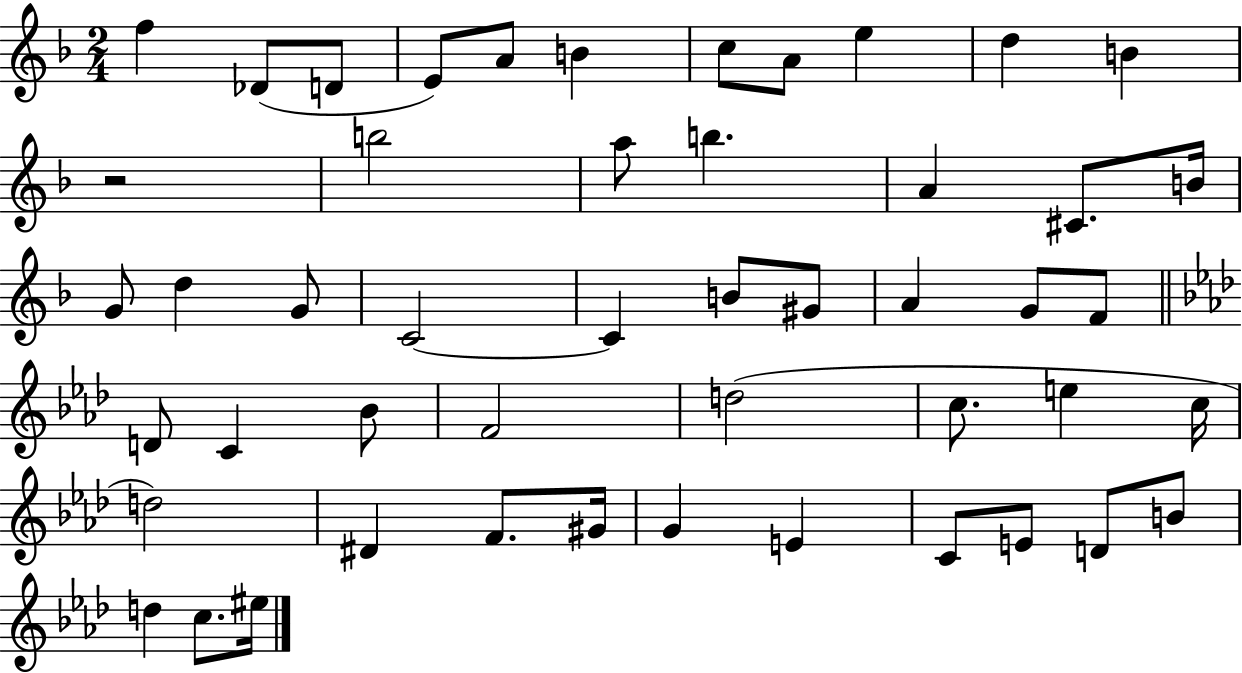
F5/q Db4/e D4/e E4/e A4/e B4/q C5/e A4/e E5/q D5/q B4/q R/h B5/h A5/e B5/q. A4/q C#4/e. B4/s G4/e D5/q G4/e C4/h C4/q B4/e G#4/e A4/q G4/e F4/e D4/e C4/q Bb4/e F4/h D5/h C5/e. E5/q C5/s D5/h D#4/q F4/e. G#4/s G4/q E4/q C4/e E4/e D4/e B4/e D5/q C5/e. E#5/s